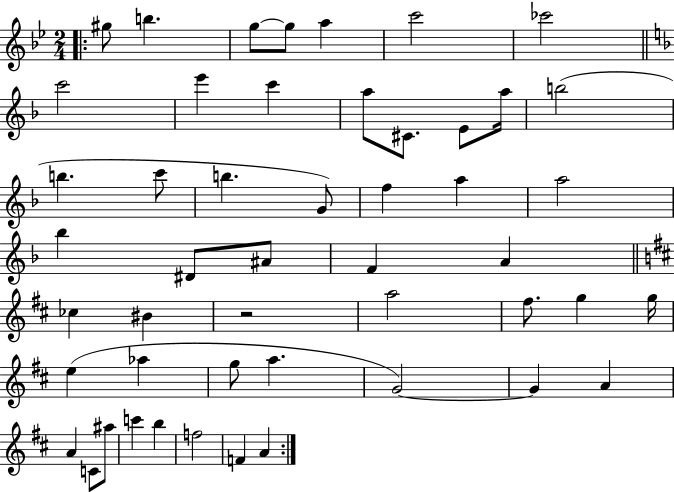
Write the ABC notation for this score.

X:1
T:
M:2/4
L:1/8
K:Bb
|: ^g =b3 | g- g a2 | c'4 | _c'4 ||
K:Dm
c'4 | e'2 c'2 | a ^C3/2 E a/2 | (=b4 |
=b3 c' | =b3 G) | f2 a2 | a4 |
b2 ^D ^A | F2 A2 ||
K:Bm
_c2 ^B2 | z4 | a4 | f3/2 g2 g/2 |
(e2 _a2 | g a3 | G4-) | G2 A2 |
A2 =C ^a | =c'2 b2 | =f4 | =F2 A2 :|